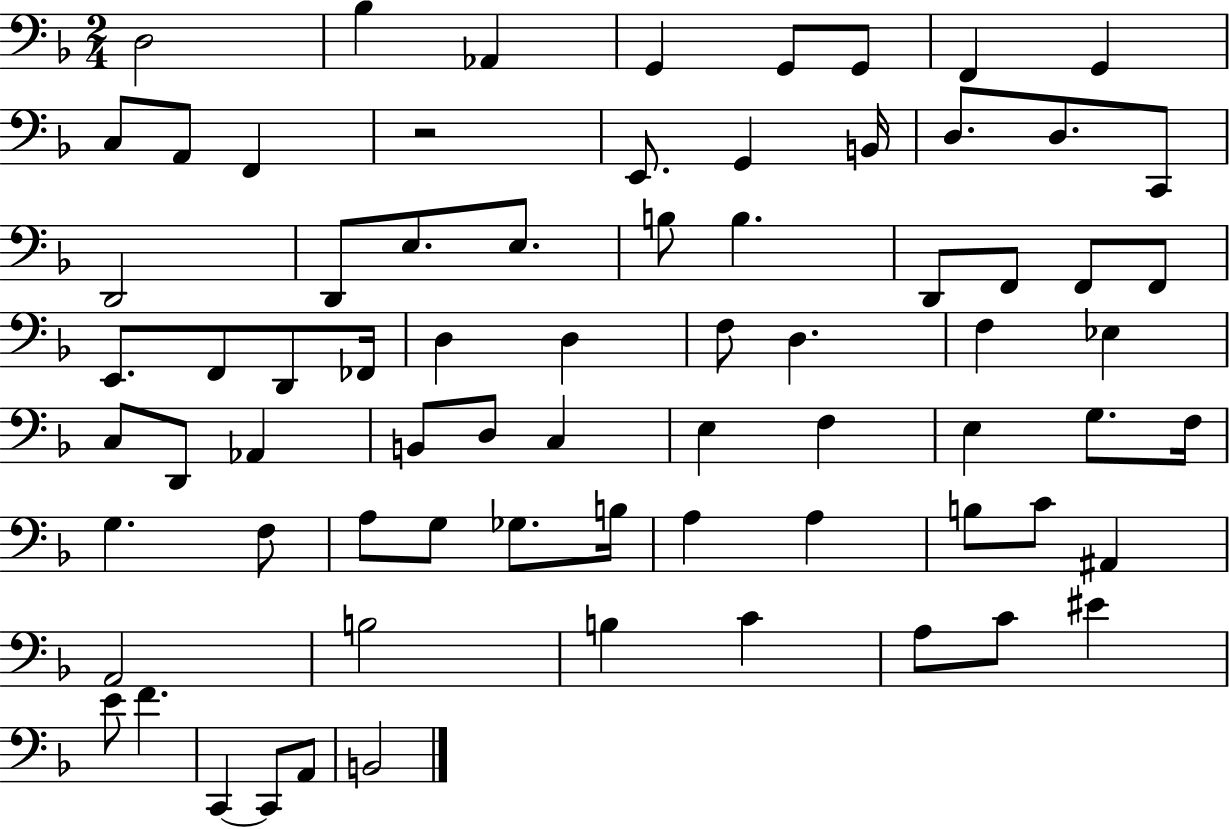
X:1
T:
M:2/4
L:1/8
K:F clef=bass
D,4 | B,2 _A,,2 | G,,2 G,, G,, | F,,2 G,,2 |
C, A,, F,,2 | z4 | E,,3/2 G,,2 =B,,/2 | D,3/2 D,3/2 C,, |
D,,4 | D,, E,3/2 E,3/2 | =B, =B,3 | D,, F,, F,, F,, |
E,,3/2 F,, D,, _F,,/2 | D,2 D,2 | F, D,3 | F,2 _E,2 |
C, D,, _A,,2 | =B,, D, C,2 | E,2 F,2 | E,2 G,3/2 F,/2 |
G,3 F, | A, G, _G,3/2 =B,/2 | A,2 A,2 | =B, C ^A,,2 |
A,,4 | =B,4 | =B,2 C2 | A, C ^E2 |
E F3 | C,,2- C,, A,, | =B,,4 |]